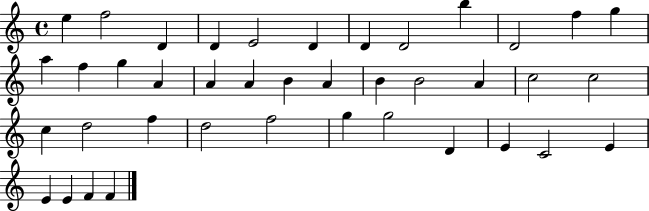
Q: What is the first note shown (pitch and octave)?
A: E5